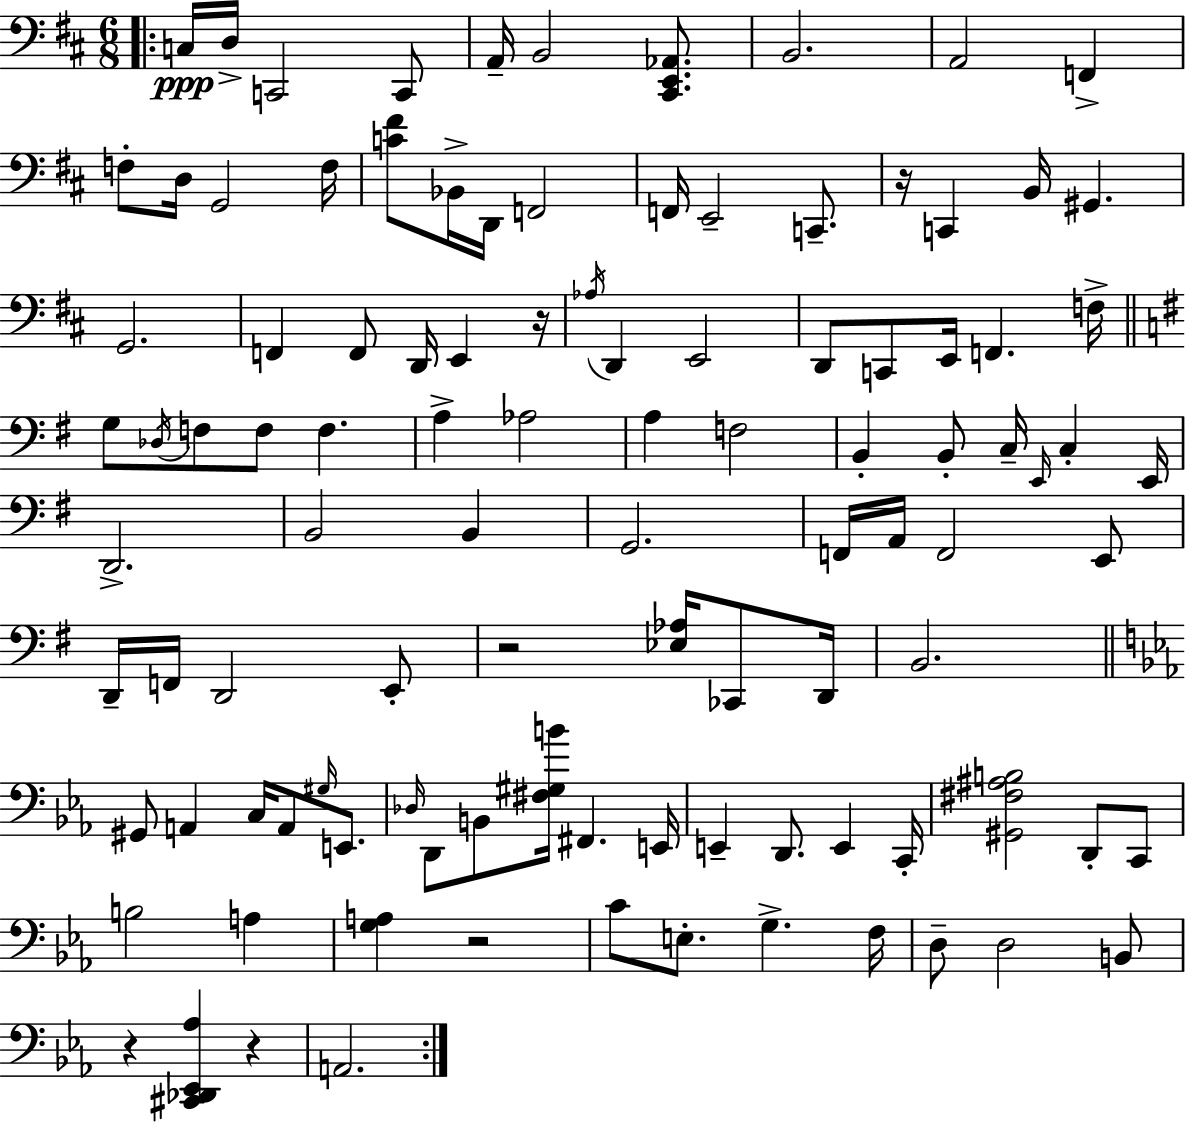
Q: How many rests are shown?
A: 6